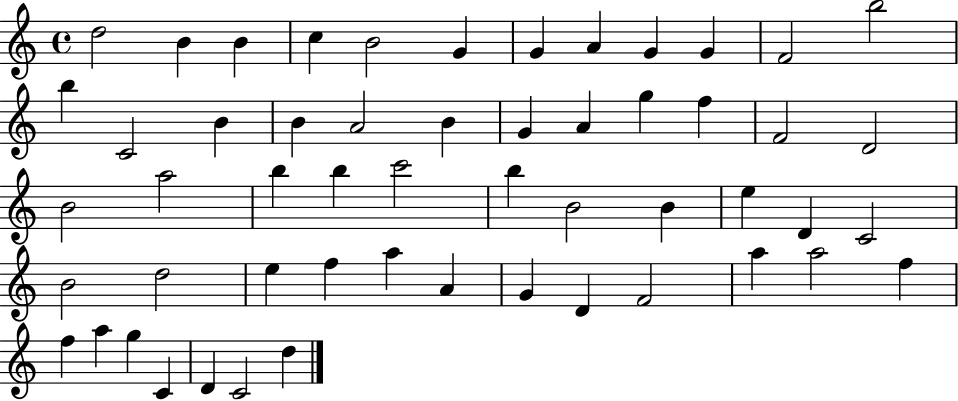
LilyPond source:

{
  \clef treble
  \time 4/4
  \defaultTimeSignature
  \key c \major
  d''2 b'4 b'4 | c''4 b'2 g'4 | g'4 a'4 g'4 g'4 | f'2 b''2 | \break b''4 c'2 b'4 | b'4 a'2 b'4 | g'4 a'4 g''4 f''4 | f'2 d'2 | \break b'2 a''2 | b''4 b''4 c'''2 | b''4 b'2 b'4 | e''4 d'4 c'2 | \break b'2 d''2 | e''4 f''4 a''4 a'4 | g'4 d'4 f'2 | a''4 a''2 f''4 | \break f''4 a''4 g''4 c'4 | d'4 c'2 d''4 | \bar "|."
}